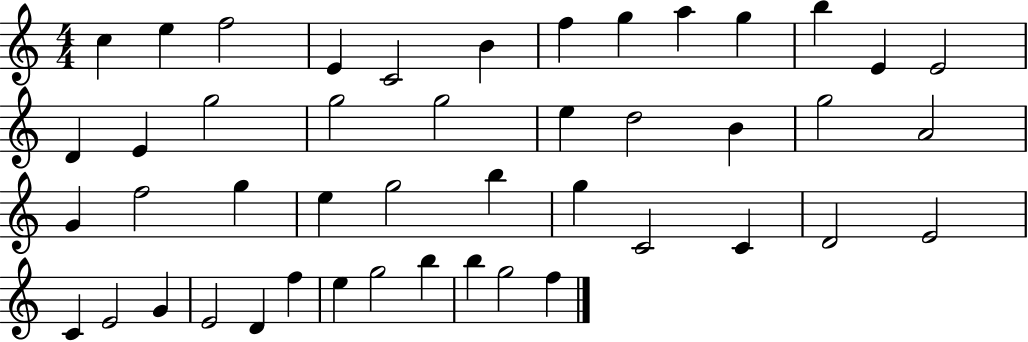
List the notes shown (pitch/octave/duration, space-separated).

C5/q E5/q F5/h E4/q C4/h B4/q F5/q G5/q A5/q G5/q B5/q E4/q E4/h D4/q E4/q G5/h G5/h G5/h E5/q D5/h B4/q G5/h A4/h G4/q F5/h G5/q E5/q G5/h B5/q G5/q C4/h C4/q D4/h E4/h C4/q E4/h G4/q E4/h D4/q F5/q E5/q G5/h B5/q B5/q G5/h F5/q